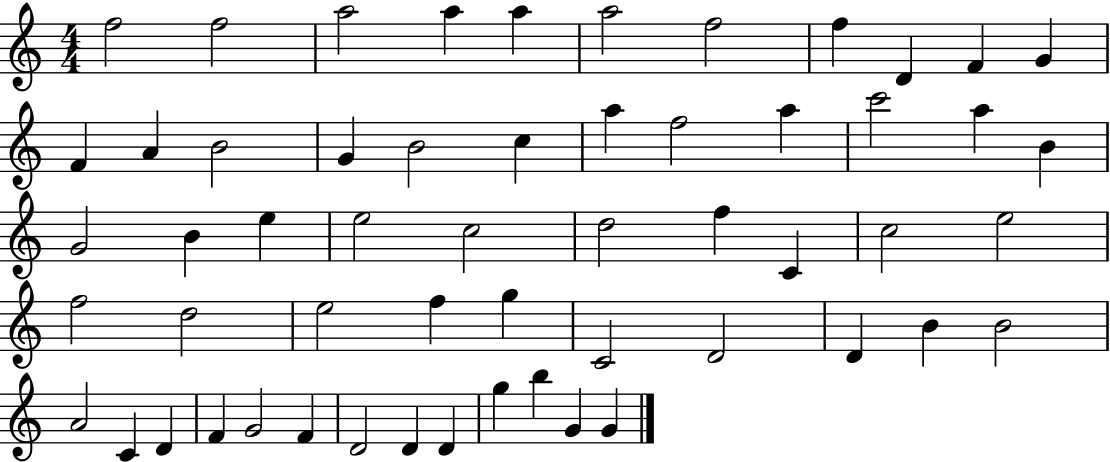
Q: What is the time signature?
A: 4/4